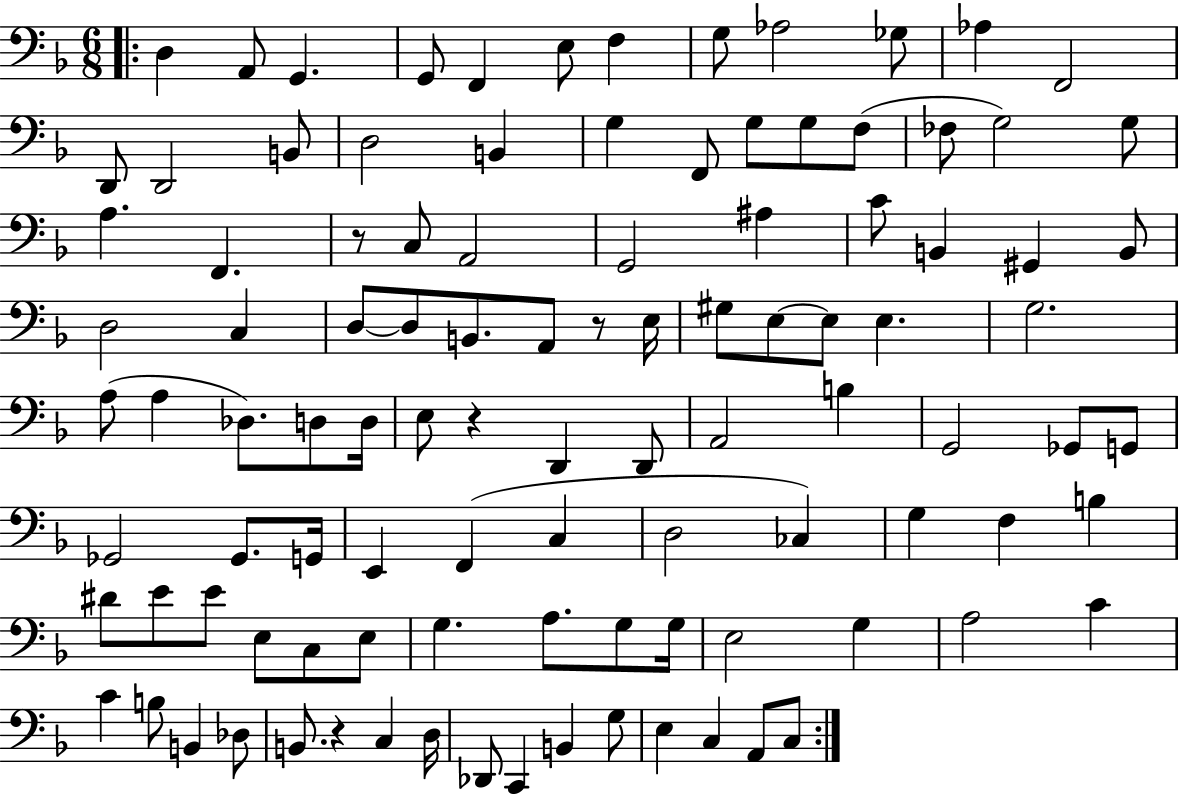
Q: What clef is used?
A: bass